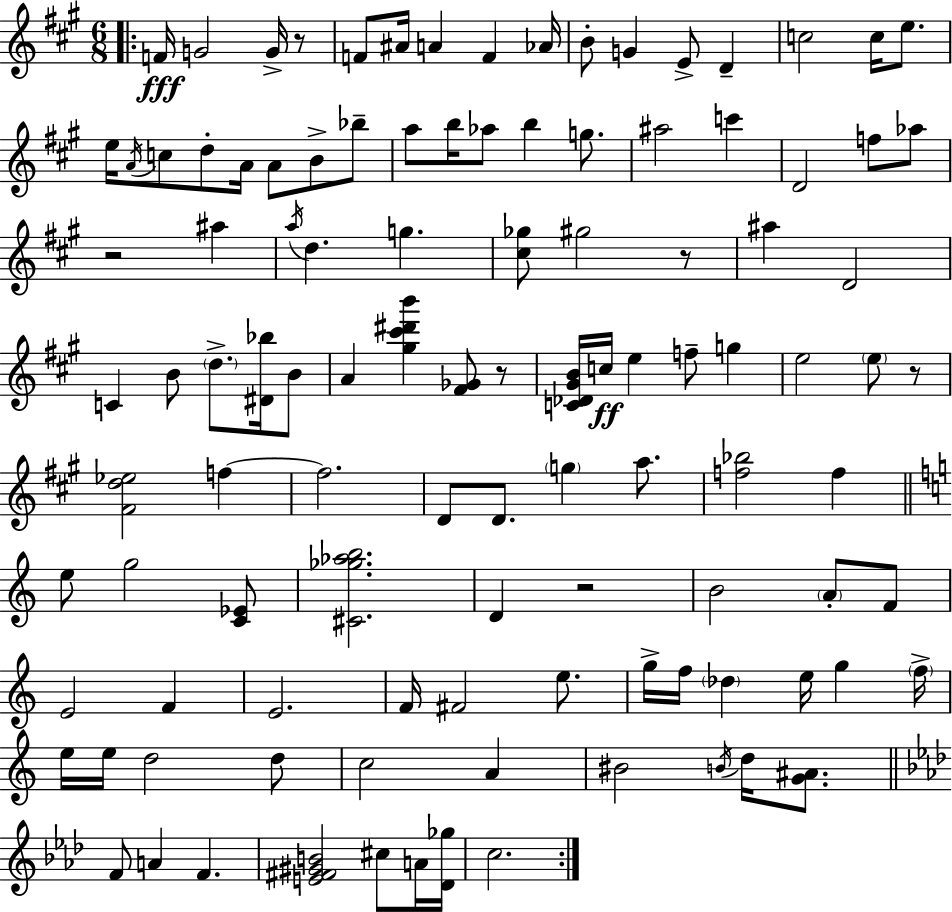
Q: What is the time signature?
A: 6/8